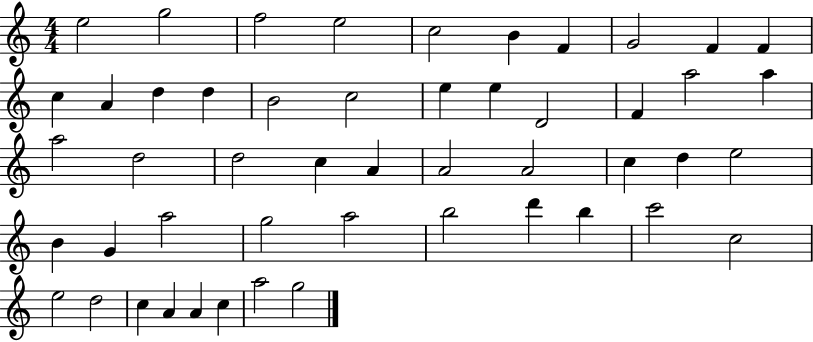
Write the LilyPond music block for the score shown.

{
  \clef treble
  \numericTimeSignature
  \time 4/4
  \key c \major
  e''2 g''2 | f''2 e''2 | c''2 b'4 f'4 | g'2 f'4 f'4 | \break c''4 a'4 d''4 d''4 | b'2 c''2 | e''4 e''4 d'2 | f'4 a''2 a''4 | \break a''2 d''2 | d''2 c''4 a'4 | a'2 a'2 | c''4 d''4 e''2 | \break b'4 g'4 a''2 | g''2 a''2 | b''2 d'''4 b''4 | c'''2 c''2 | \break e''2 d''2 | c''4 a'4 a'4 c''4 | a''2 g''2 | \bar "|."
}